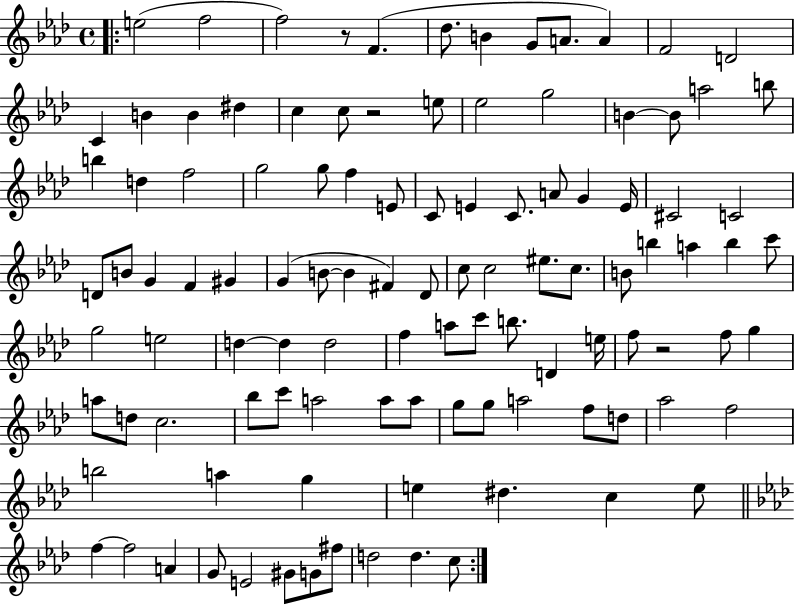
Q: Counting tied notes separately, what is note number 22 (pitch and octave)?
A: B4